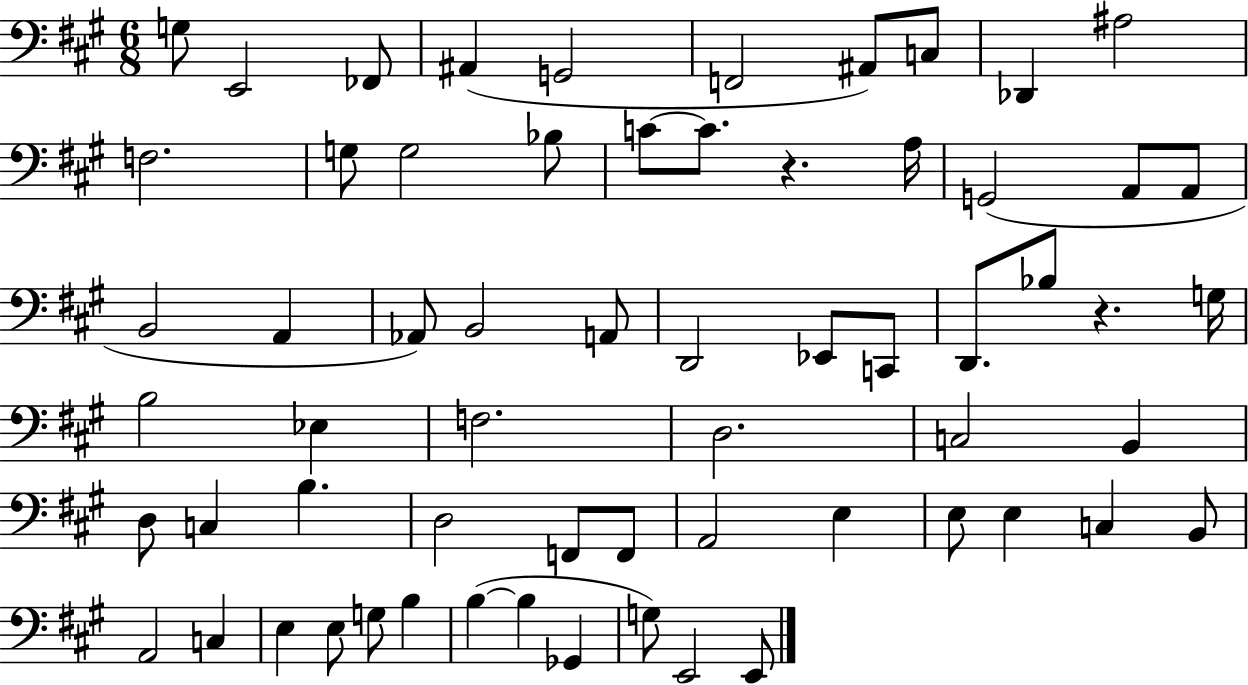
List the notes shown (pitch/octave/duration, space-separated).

G3/e E2/h Fb2/e A#2/q G2/h F2/h A#2/e C3/e Db2/q A#3/h F3/h. G3/e G3/h Bb3/e C4/e C4/e. R/q. A3/s G2/h A2/e A2/e B2/h A2/q Ab2/e B2/h A2/e D2/h Eb2/e C2/e D2/e. Bb3/e R/q. G3/s B3/h Eb3/q F3/h. D3/h. C3/h B2/q D3/e C3/q B3/q. D3/h F2/e F2/e A2/h E3/q E3/e E3/q C3/q B2/e A2/h C3/q E3/q E3/e G3/e B3/q B3/q B3/q Gb2/q G3/e E2/h E2/e